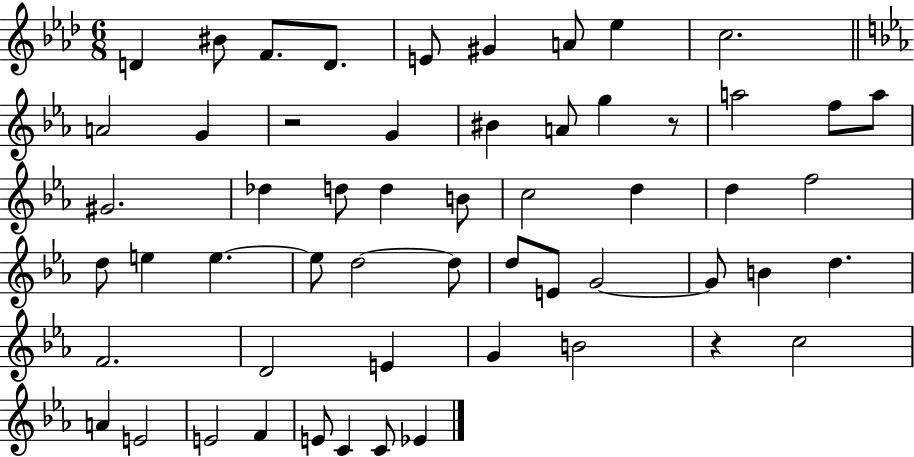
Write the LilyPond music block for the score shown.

{
  \clef treble
  \numericTimeSignature
  \time 6/8
  \key aes \major
  d'4 bis'8 f'8. d'8. | e'8 gis'4 a'8 ees''4 | c''2. | \bar "||" \break \key c \minor a'2 g'4 | r2 g'4 | bis'4 a'8 g''4 r8 | a''2 f''8 a''8 | \break gis'2. | des''4 d''8 d''4 b'8 | c''2 d''4 | d''4 f''2 | \break d''8 e''4 e''4.~ | e''8 d''2~ d''8 | d''8 e'8 g'2~ | g'8 b'4 d''4. | \break f'2. | d'2 e'4 | g'4 b'2 | r4 c''2 | \break a'4 e'2 | e'2 f'4 | e'8 c'4 c'8 ees'4 | \bar "|."
}